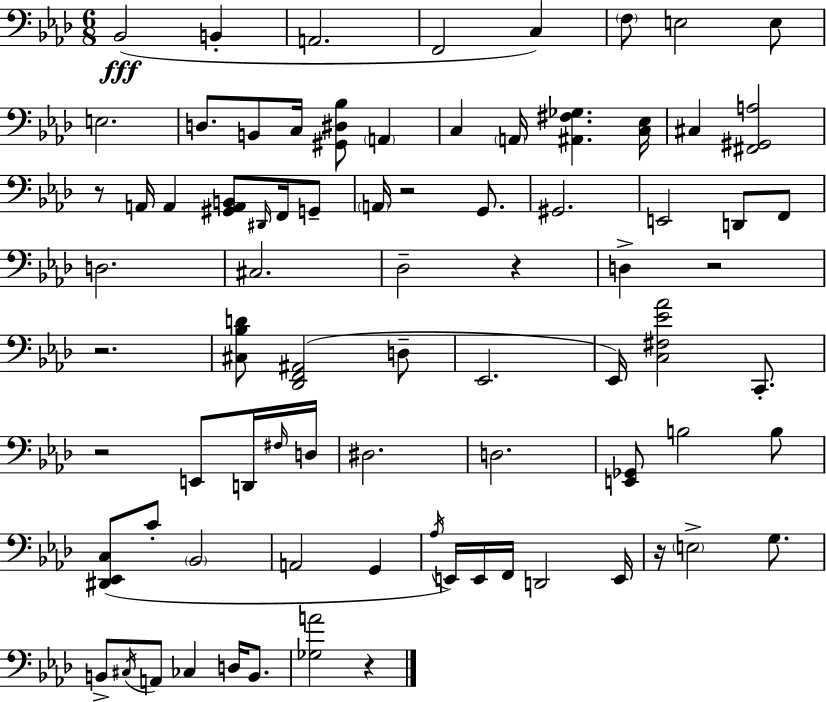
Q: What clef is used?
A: bass